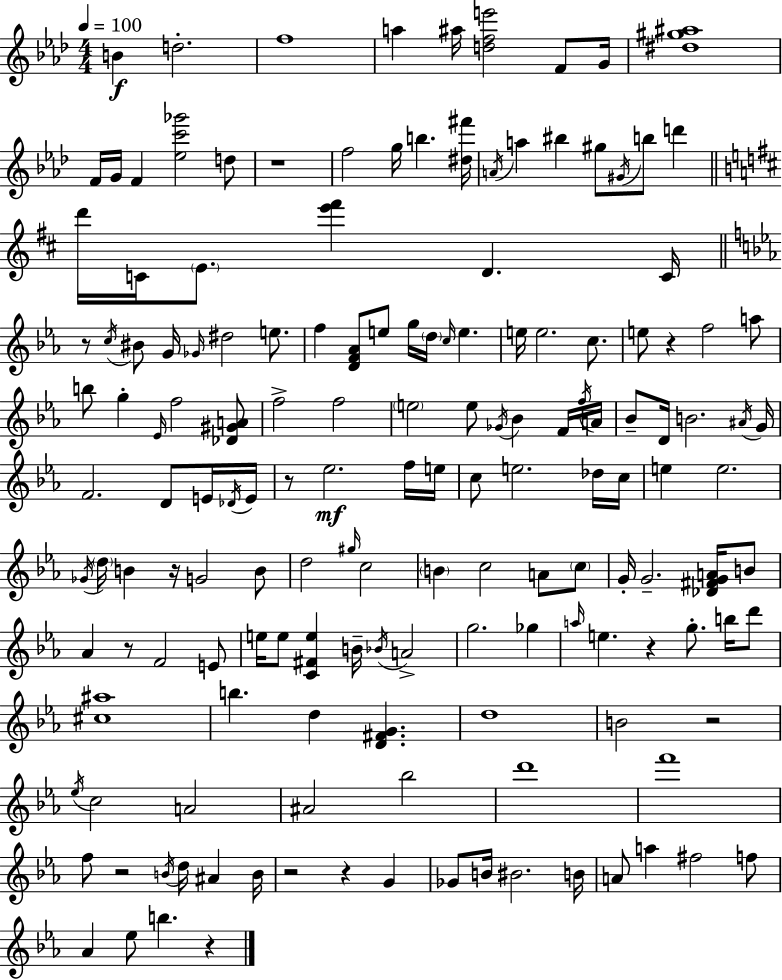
B4/q D5/h. F5/w A5/q A#5/s [D5,F5,E6]/h F4/e G4/s [D#5,G#5,A#5]/w F4/s G4/s F4/q [Eb5,C6,Gb6]/h D5/e R/w F5/h G5/s B5/q. [D#5,F#6]/s {A4/s} A5/q B#5/q G#5/e {G#4/s} B5/e D6/q D6/s C4/s E4/e. [E6,F#6]/q D4/q. C4/s R/e {C5/s} B#4/e G4/s {Gb4/s} D#5/h E5/e. F5/q [D4,F4,Ab4]/e E5/e G5/s D5/s {C5/s} E5/q. E5/s E5/h. C5/e. E5/e R/q F5/h A5/e B5/e G5/q {Eb4/s} F5/h [Db4,G#4,A4]/e F5/h F5/h E5/h E5/e {Gb4/s} Bb4/q F4/s {F5/s} A4/s Bb4/e D4/s B4/h. {A#4/s} G4/s F4/h. D4/e E4/s {Db4/s} E4/s R/e Eb5/h. F5/s E5/s C5/e E5/h. Db5/s C5/s E5/q E5/h. {Gb4/s} D5/s B4/q R/s G4/h B4/e D5/h {G#5/s} C5/h B4/q C5/h A4/e C5/e G4/s G4/h. [Db4,F#4,G4,A4]/s B4/e Ab4/q R/e F4/h E4/e E5/s E5/e [C4,F#4,E5]/q B4/s {Bb4/s} A4/h G5/h. Gb5/q {A5/s} E5/q. R/q G5/e. B5/s D6/e [C#5,A#5]/w B5/q. D5/q [D4,F#4,G4]/q. D5/w B4/h R/h {Eb5/s} C5/h A4/h A#4/h Bb5/h D6/w F6/w F5/e R/h {B4/s} D5/s A#4/q B4/s R/h R/q G4/q Gb4/e B4/s B#4/h. B4/s A4/e A5/q F#5/h F5/e Ab4/q Eb5/e B5/q. R/q